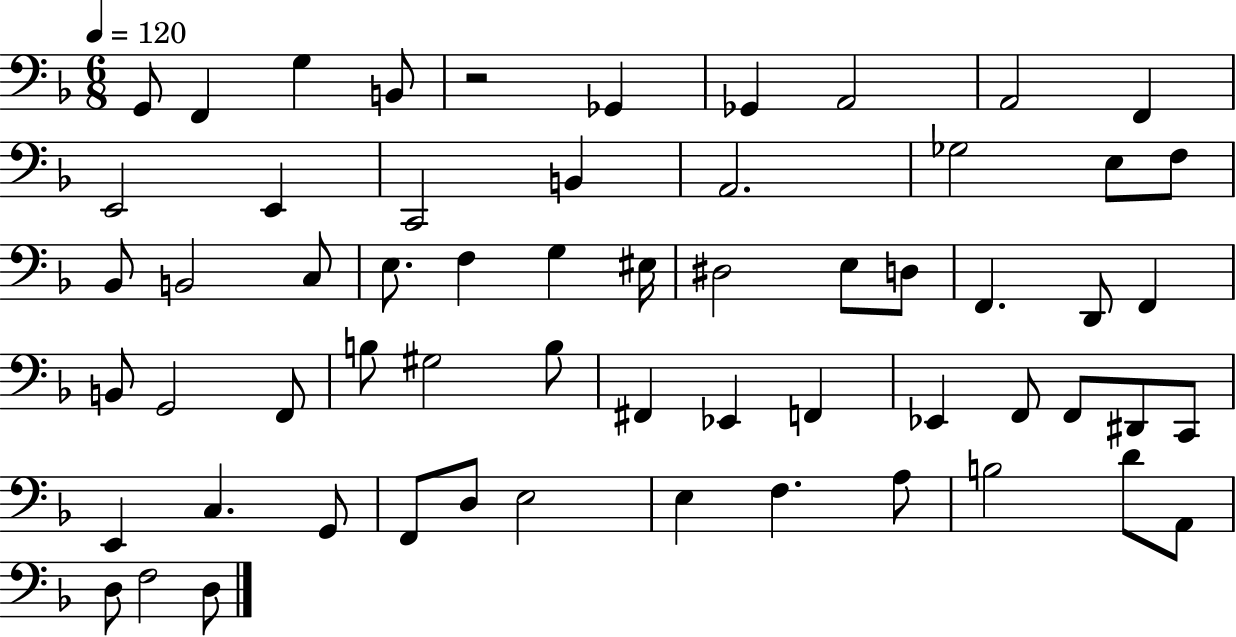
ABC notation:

X:1
T:
M:6/8
L:1/8
Q:1/4=120
K:F clef=bass
G,, F,,2 G,2 =B,, | z4 _G,,2 | _G,,2 A,,4 | A,,4 F,,2 |
E,,4 E,,2 | C,,4 =B,,2 | A,,6 | _G,4 E, F, |
B,, =B,,4 C, | E,3/2 F,2 G,2 ^E,/2 | ^D,4 E, =D, | F,,3 D,, F,,2 |
=B,, G,,4 F,, | =B, ^G,4 =B, | ^F,,2 _E,,2 =F,,2 | _E,,2 F,, F,, ^D,, C,, |
E,,2 C,3 G,, | F,, D, E,4 | E,2 F,3 A, | =B,4 D A,, |
D, F,4 D, |]